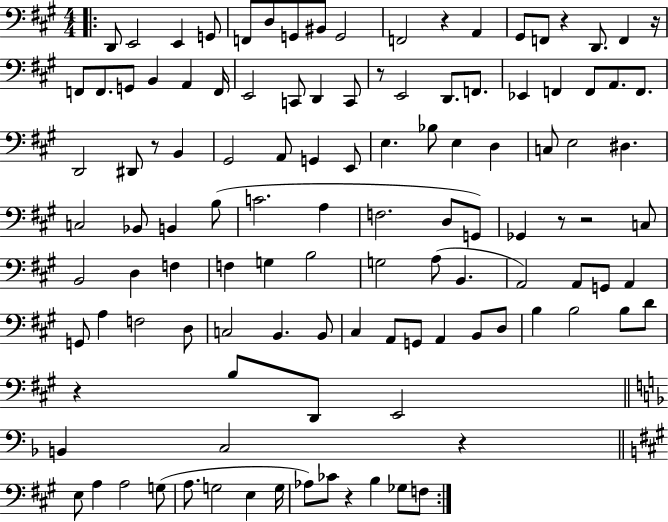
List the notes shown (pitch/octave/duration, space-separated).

D2/e E2/h E2/q G2/e F2/e D3/e G2/e B#2/e G2/h F2/h R/q A2/q G#2/e F2/e R/q D2/e. F2/q R/s F2/e F2/e. G2/e B2/q A2/q F2/s E2/h C2/e D2/q C2/e R/e E2/h D2/e. F2/e. Eb2/q F2/q F2/e A2/e. F2/e. D2/h D#2/e R/e B2/q G#2/h A2/e G2/q E2/e E3/q. Bb3/e E3/q D3/q C3/e E3/h D#3/q. C3/h Bb2/e B2/q B3/e C4/h. A3/q F3/h. D3/e G2/e Gb2/q R/e R/h C3/e B2/h D3/q F3/q F3/q G3/q B3/h G3/h A3/e B2/q. A2/h A2/e G2/e A2/q G2/e A3/q F3/h D3/e C3/h B2/q. B2/e C#3/q A2/e G2/e A2/q B2/e D3/e B3/q B3/h B3/e D4/e R/q B3/e D2/e E2/h B2/q C3/h R/q E3/e A3/q A3/h G3/e A3/e. G3/h E3/q G3/s Ab3/e Cb4/e R/q B3/q Gb3/e F3/e